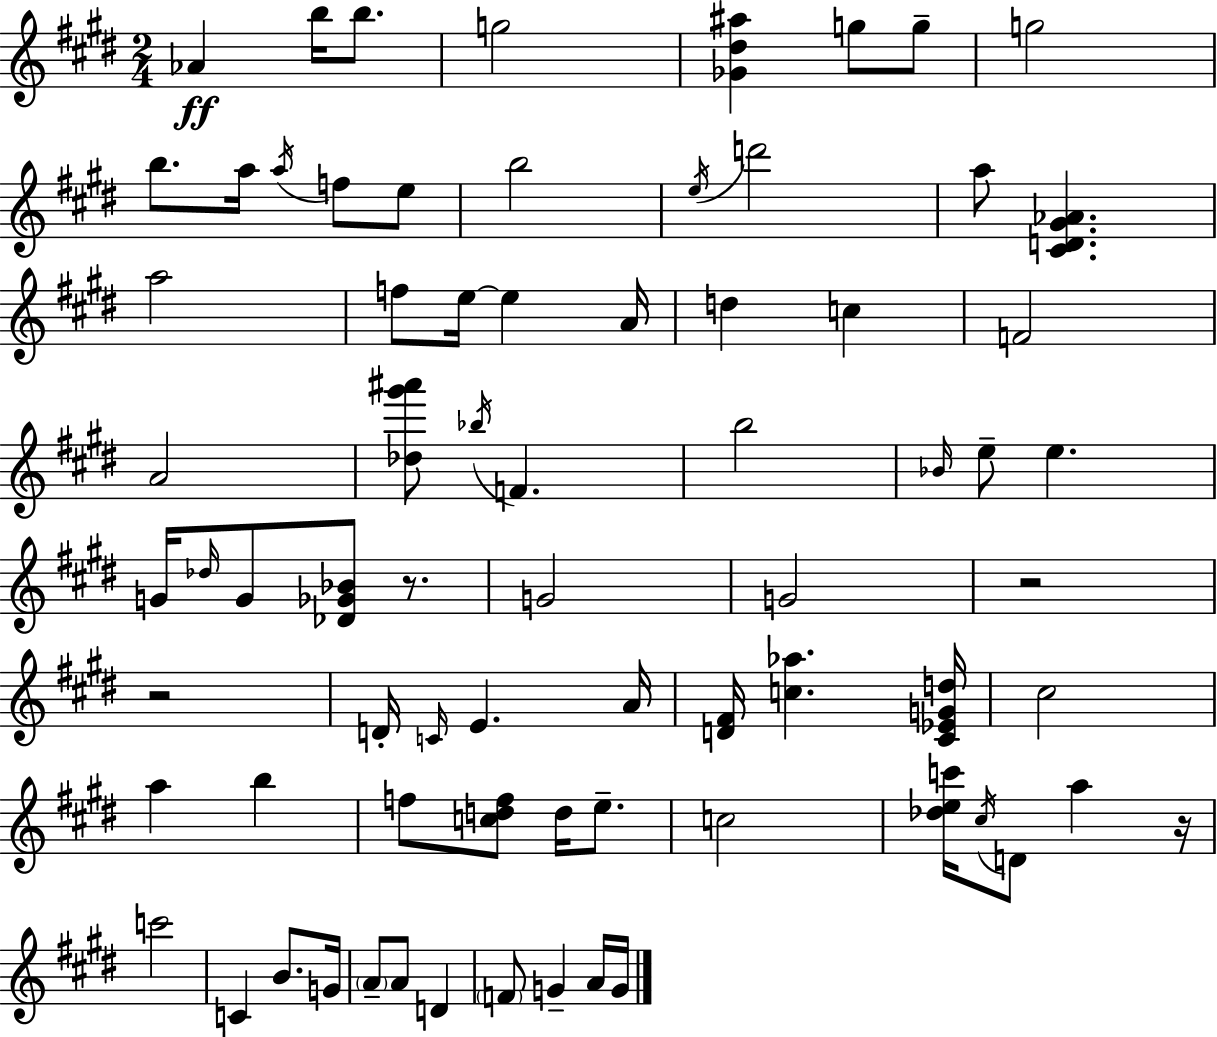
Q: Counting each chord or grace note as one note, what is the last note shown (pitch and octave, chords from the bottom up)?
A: G4